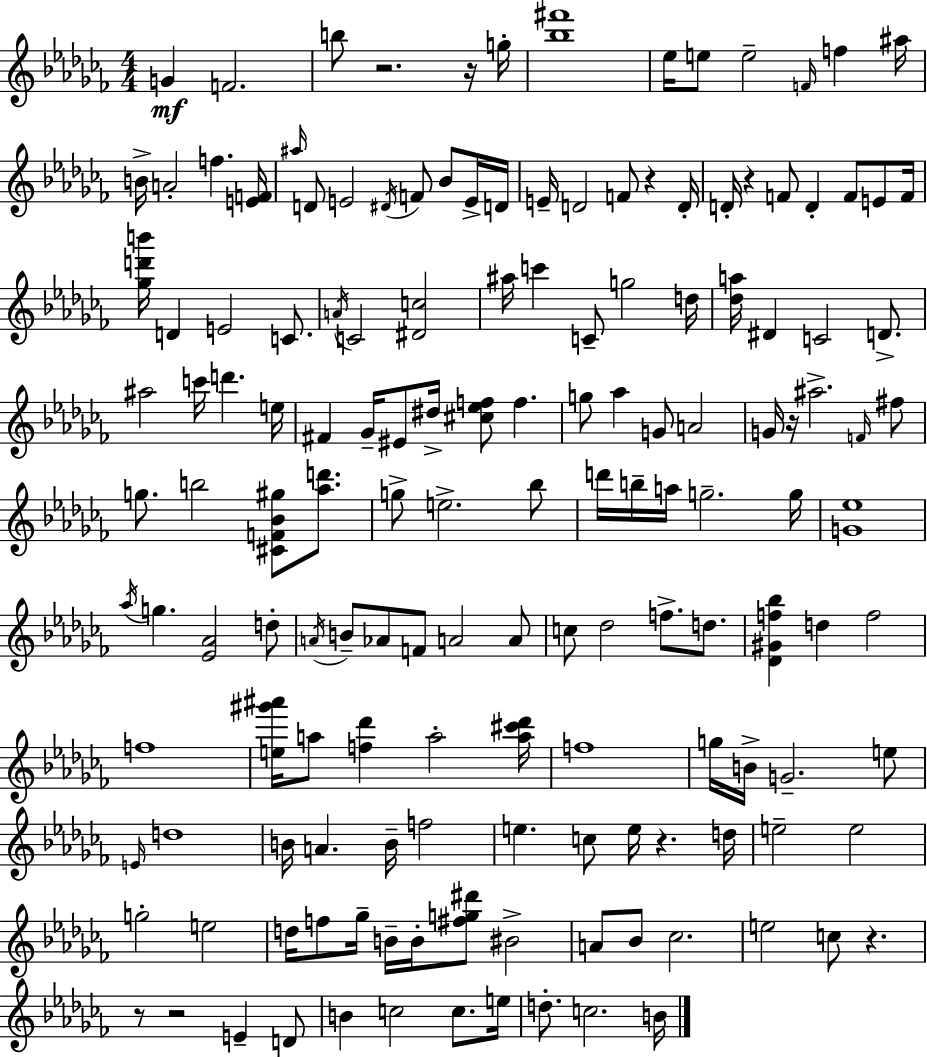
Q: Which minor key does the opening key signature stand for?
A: Ab minor